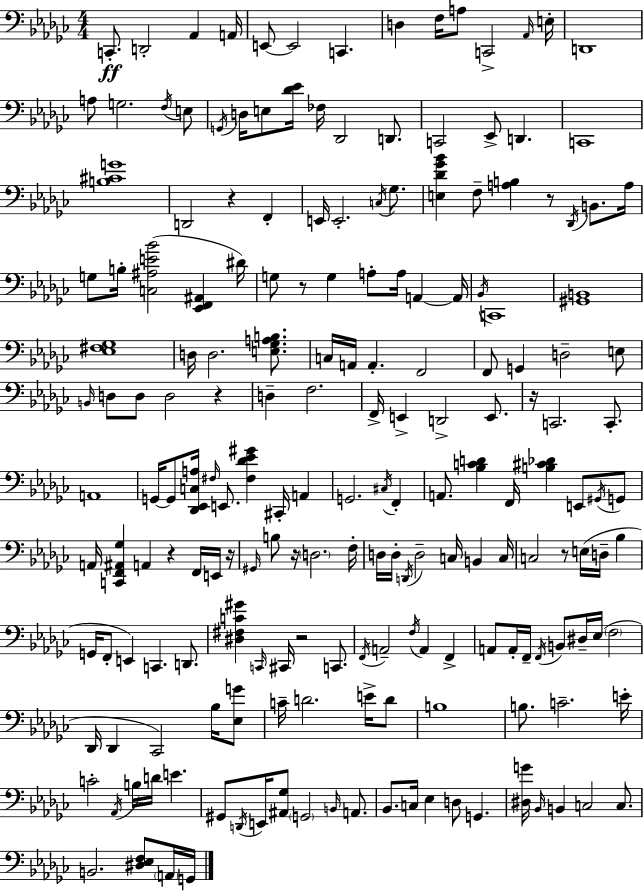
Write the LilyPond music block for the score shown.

{
  \clef bass
  \numericTimeSignature
  \time 4/4
  \key ees \minor
  c,8.-.\ff d,2-. aes,4 a,16 | e,8~ e,2 c,4. | d4 f16 a8 c,2-> \grace { aes,16 } e16-. | d,1 | \break a8 g2. \acciaccatura { f16 } e8 | \acciaccatura { g,16 } d16 e8 <des' ees'>16 fes16 des,2 d,8. | c,2 ees,8-> d,4. | c,1 | \break <b cis' g'>1 | d,2 r4 f,4-. | e,16 e,2.-. \acciaccatura { c16 } ges8. | <e des' ges' bes'>4 f8-- <a b>4 r8 \acciaccatura { des,16 } b,8. a16 | \break g8 b16-. <c ais e' bes'>2( <ees, f, ais,>4 dis'16) | g8 r8 g4 a8-. a16 a,4~ a,16 | \acciaccatura { bes,16 } c,1 | <gis, b,>1 | \break <ees fis ges>1 | d16 d2. <e ges a b>8. | c16 a,16 a,4.-. f,2 | f,8 g,4 d2-- e8 | \break \grace { b,16 } d8 d8 d2 r4 | d4-- f2. | f,16-> e,4-> d,2-> e,8. | r16 c,2. c,8.-. | \break a,1 | g,16~ g,8 <des, ees, c a>16 \grace { fis16 } e,8. <fis des' ees' gis'>4 cis,16-. a,4 | g,2. \acciaccatura { cis16 } f,4-. | a,8. <bes c' d'>4 f,16 <b cis' des'>4 e,8 \acciaccatura { gis,16 } g,8 | \break a,16 <c, f, ais, ges>4 a,4 r4 f,16 e,16 r16 | \grace { gis,16 } b8 r16 \parenthesize d2. f16-. | d16 d16-. \acciaccatura { d,16 } d2-- c16 b,4 c16 | c2 r8 e16( d16-- bes4 | \break g,16 f,8-. e,4) c,4. d,8. | <dis fis c' gis'>4 \grace { c,16 } cis,16 r2 c,8. | \acciaccatura { f,16 } a,2-- \acciaccatura { f16 } a,4 f,4-> | a,8 a,16-. f,16-- \acciaccatura { f,16 } b,8 dis16-- ees16( \parenthesize f2 | \break des,16 des,4 ces,2) bes16 <ees g'>8 | c'16-- d'2. e'16-> d'8 | b1 | b8. c'2.-- e'16-. | \break c'2-. \acciaccatura { aes,16 } b16 d'16 e'4. | gis,8 \acciaccatura { d,16 } e,16 <ais, ges>8 \parenthesize g,2 \grace { b,16 } a,8. | bes,8. c16 ees4 d8 g,4. | <dis g'>16 \grace { bes,16 } b,4 c2 c8. | \break b,2. <dis ees f>8 \parenthesize a,16 g,16 | \bar "|."
}